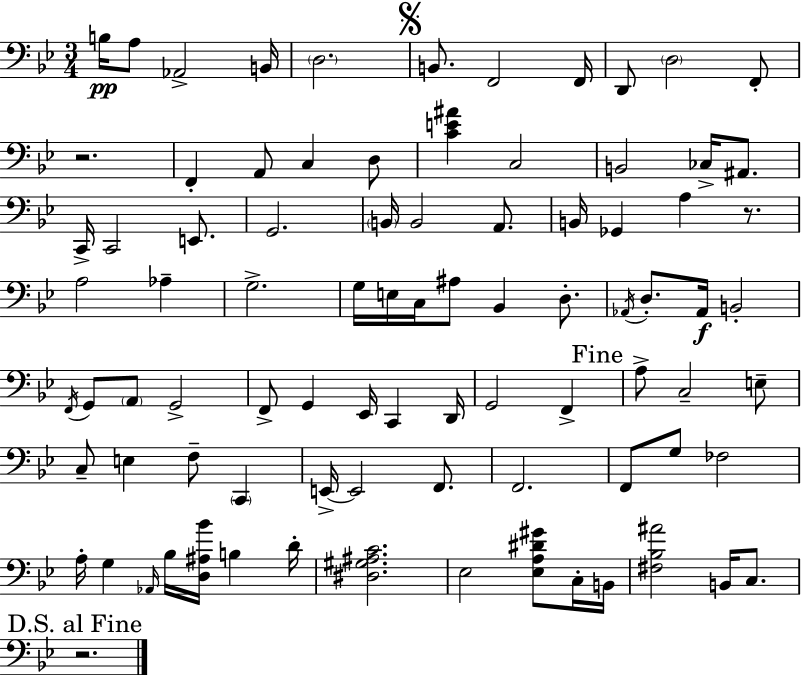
B3/s A3/e Ab2/h B2/s D3/h. B2/e. F2/h F2/s D2/e D3/h F2/e R/h. F2/q A2/e C3/q D3/e [C4,E4,A#4]/q C3/h B2/h Cb3/s A#2/e. C2/s C2/h E2/e. G2/h. B2/s B2/h A2/e. B2/s Gb2/q A3/q R/e. A3/h Ab3/q G3/h. G3/s E3/s C3/s A#3/e Bb2/q D3/e. {Ab2/s} D3/e. Ab2/s B2/h {F2/s} G2/e A2/e G2/h F2/e G2/q Eb2/s C2/q D2/s G2/h F2/q A3/e C3/h E3/e C3/e E3/q F3/e C2/q E2/s E2/h F2/e. F2/h. F2/e G3/e Fb3/h A3/s G3/q {Ab2/s} Bb3/s [D3,A#3,Bb4]/s B3/q D4/s [D#3,G#3,A#3,C4]/h. Eb3/h [Eb3,A3,D#4,G#4]/e C3/s B2/s [F#3,Bb3,A#4]/h B2/s C3/e. R/h.